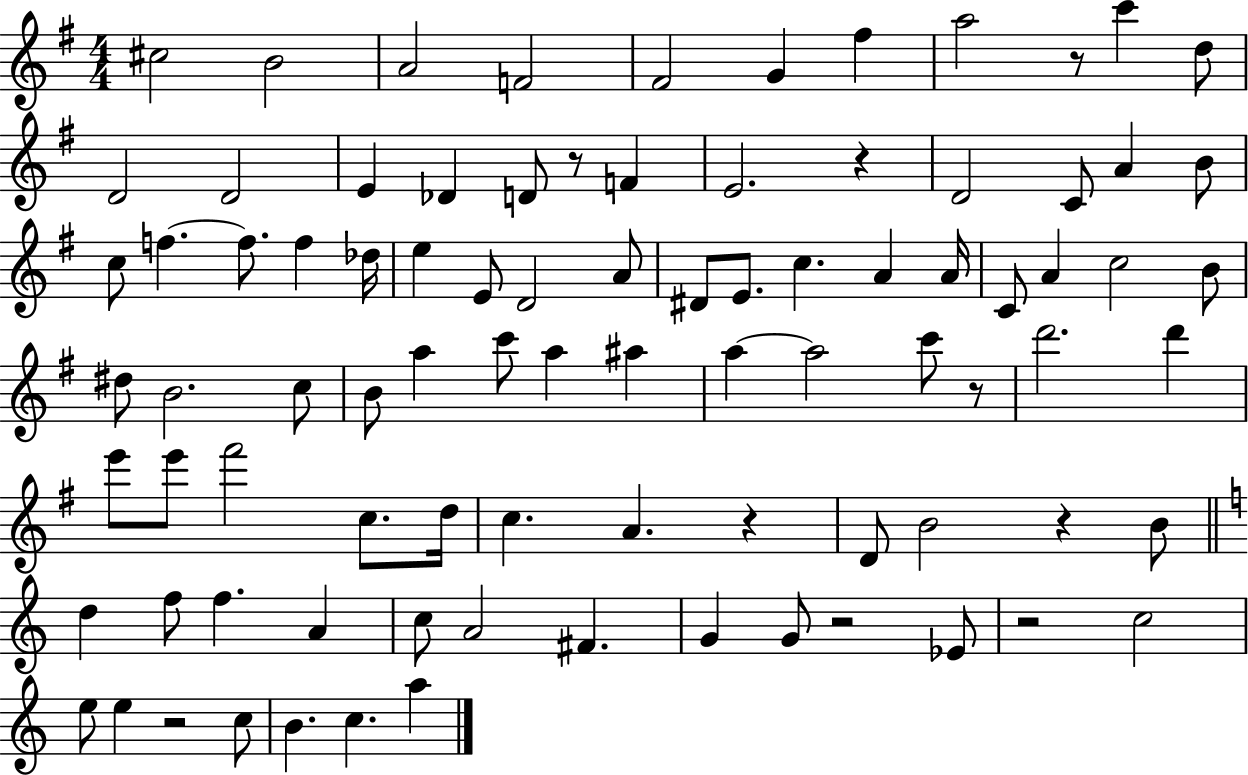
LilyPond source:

{
  \clef treble
  \numericTimeSignature
  \time 4/4
  \key g \major
  cis''2 b'2 | a'2 f'2 | fis'2 g'4 fis''4 | a''2 r8 c'''4 d''8 | \break d'2 d'2 | e'4 des'4 d'8 r8 f'4 | e'2. r4 | d'2 c'8 a'4 b'8 | \break c''8 f''4.~ f''8. f''4 des''16 | e''4 e'8 d'2 a'8 | dis'8 e'8. c''4. a'4 a'16 | c'8 a'4 c''2 b'8 | \break dis''8 b'2. c''8 | b'8 a''4 c'''8 a''4 ais''4 | a''4~ a''2 c'''8 r8 | d'''2. d'''4 | \break e'''8 e'''8 fis'''2 c''8. d''16 | c''4. a'4. r4 | d'8 b'2 r4 b'8 | \bar "||" \break \key c \major d''4 f''8 f''4. a'4 | c''8 a'2 fis'4. | g'4 g'8 r2 ees'8 | r2 c''2 | \break e''8 e''4 r2 c''8 | b'4. c''4. a''4 | \bar "|."
}